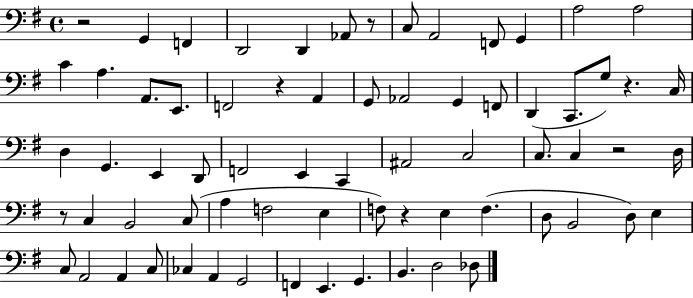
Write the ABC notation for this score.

X:1
T:
M:C
L:1/8
K:G clef=bass
z4 G,,2 =F,,2 | D,,4 D,,2 _A,, z | C, A,,4 =F,, G,,2 | A,4 A,4 |
C2 A,3 A,,3/2 E,,3/2 | =F,,4 z2 A,,2 | G,, _A,,4 G,,2 =F,, | (D,,2 C,,3/2 G,) z3 C,/2 |
D,2 G,,3 E,,2 D,, | =F,,4 E,,2 C,,2 | ^A,,4 C,4 | C,3/2 C,2 z4 D,/2 |
z C,2 B,,4 (C, | A,2 =F,4 E,2 | =F,) z2 E,2 (=F,3 | D, B,,4 D,) E,2 |
C, A,,4 A,,2 C, | _C,2 A,,2 G,,4 | =F,,2 E,,3 G,,3 | B,,3 D,4 _D, |]